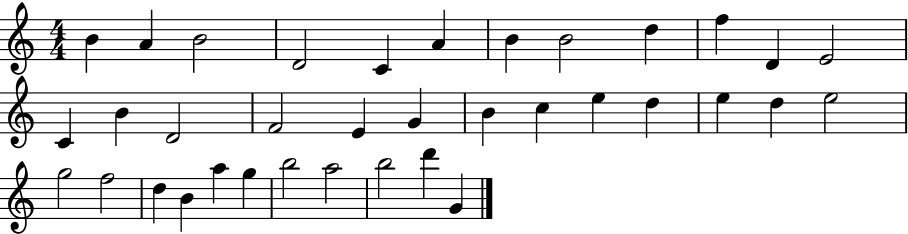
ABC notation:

X:1
T:
M:4/4
L:1/8
K:C
B2 A2 B4 | D4 C2 A2 | B2 B4 d2 | f2 D2 E4 |
C2 B2 D4 | F4 E2 G2 | B2 c2 e2 d2 | e2 d2 e4 |
g4 f4 | d2 B2 a2 g2 | b4 a4 | b4 d'2 G2 |]